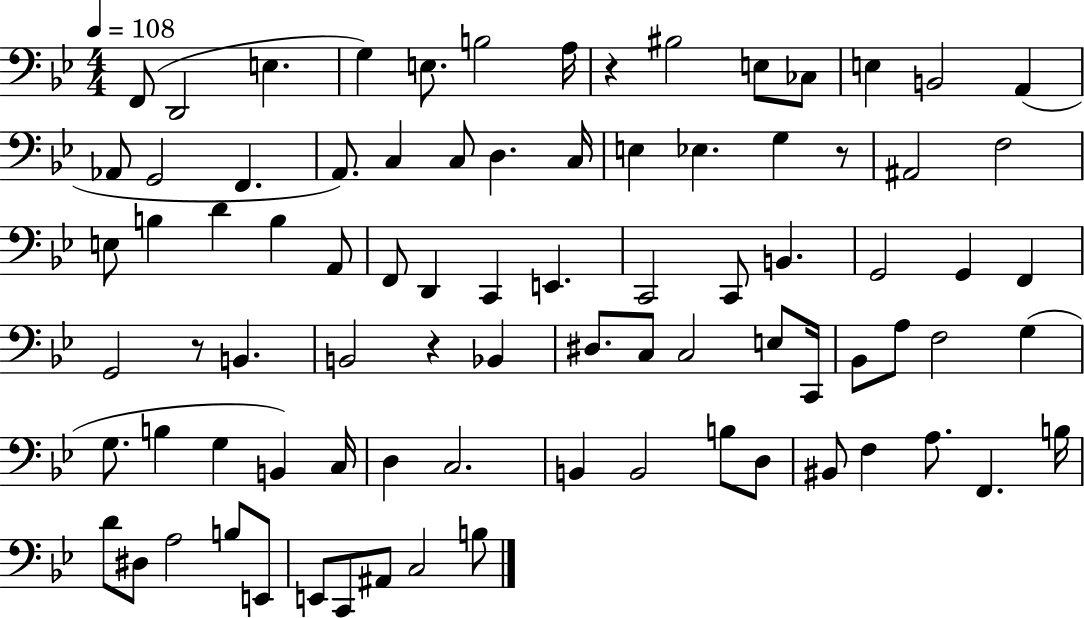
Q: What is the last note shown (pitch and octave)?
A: B3